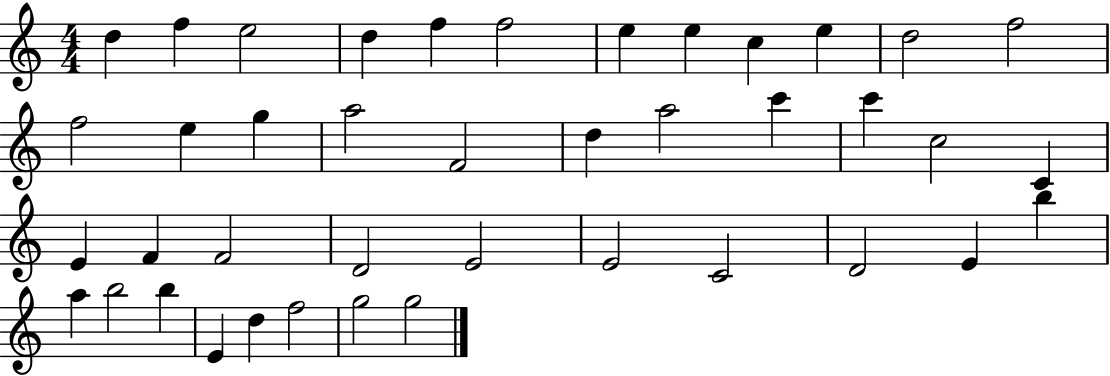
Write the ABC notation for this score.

X:1
T:
M:4/4
L:1/8
K:C
d2 f2 e4 | d2 f2 f4 | e2 e2 c2 e2 | d4 f4 |
f4 e2 g2 | a4 F4 | d2 a4 c'2 | c'2 c4 C2 |
E2 F2 F4 | D4 E4 | E4 C4 | D4 E2 b2 |
a2 b4 b2 | E2 d2 f4 | g4 g4 |]